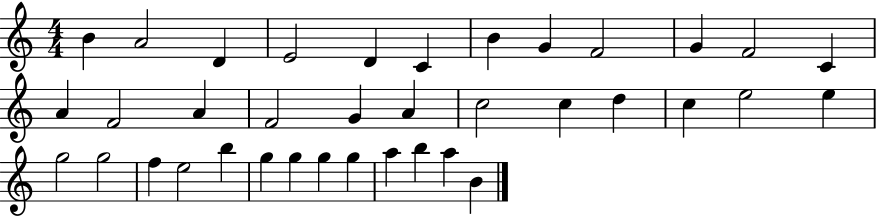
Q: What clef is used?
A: treble